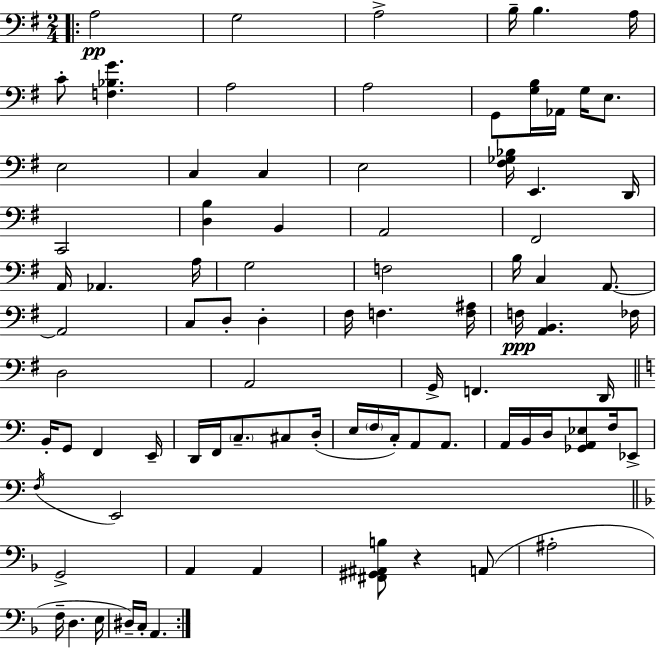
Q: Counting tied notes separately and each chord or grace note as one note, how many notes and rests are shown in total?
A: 85